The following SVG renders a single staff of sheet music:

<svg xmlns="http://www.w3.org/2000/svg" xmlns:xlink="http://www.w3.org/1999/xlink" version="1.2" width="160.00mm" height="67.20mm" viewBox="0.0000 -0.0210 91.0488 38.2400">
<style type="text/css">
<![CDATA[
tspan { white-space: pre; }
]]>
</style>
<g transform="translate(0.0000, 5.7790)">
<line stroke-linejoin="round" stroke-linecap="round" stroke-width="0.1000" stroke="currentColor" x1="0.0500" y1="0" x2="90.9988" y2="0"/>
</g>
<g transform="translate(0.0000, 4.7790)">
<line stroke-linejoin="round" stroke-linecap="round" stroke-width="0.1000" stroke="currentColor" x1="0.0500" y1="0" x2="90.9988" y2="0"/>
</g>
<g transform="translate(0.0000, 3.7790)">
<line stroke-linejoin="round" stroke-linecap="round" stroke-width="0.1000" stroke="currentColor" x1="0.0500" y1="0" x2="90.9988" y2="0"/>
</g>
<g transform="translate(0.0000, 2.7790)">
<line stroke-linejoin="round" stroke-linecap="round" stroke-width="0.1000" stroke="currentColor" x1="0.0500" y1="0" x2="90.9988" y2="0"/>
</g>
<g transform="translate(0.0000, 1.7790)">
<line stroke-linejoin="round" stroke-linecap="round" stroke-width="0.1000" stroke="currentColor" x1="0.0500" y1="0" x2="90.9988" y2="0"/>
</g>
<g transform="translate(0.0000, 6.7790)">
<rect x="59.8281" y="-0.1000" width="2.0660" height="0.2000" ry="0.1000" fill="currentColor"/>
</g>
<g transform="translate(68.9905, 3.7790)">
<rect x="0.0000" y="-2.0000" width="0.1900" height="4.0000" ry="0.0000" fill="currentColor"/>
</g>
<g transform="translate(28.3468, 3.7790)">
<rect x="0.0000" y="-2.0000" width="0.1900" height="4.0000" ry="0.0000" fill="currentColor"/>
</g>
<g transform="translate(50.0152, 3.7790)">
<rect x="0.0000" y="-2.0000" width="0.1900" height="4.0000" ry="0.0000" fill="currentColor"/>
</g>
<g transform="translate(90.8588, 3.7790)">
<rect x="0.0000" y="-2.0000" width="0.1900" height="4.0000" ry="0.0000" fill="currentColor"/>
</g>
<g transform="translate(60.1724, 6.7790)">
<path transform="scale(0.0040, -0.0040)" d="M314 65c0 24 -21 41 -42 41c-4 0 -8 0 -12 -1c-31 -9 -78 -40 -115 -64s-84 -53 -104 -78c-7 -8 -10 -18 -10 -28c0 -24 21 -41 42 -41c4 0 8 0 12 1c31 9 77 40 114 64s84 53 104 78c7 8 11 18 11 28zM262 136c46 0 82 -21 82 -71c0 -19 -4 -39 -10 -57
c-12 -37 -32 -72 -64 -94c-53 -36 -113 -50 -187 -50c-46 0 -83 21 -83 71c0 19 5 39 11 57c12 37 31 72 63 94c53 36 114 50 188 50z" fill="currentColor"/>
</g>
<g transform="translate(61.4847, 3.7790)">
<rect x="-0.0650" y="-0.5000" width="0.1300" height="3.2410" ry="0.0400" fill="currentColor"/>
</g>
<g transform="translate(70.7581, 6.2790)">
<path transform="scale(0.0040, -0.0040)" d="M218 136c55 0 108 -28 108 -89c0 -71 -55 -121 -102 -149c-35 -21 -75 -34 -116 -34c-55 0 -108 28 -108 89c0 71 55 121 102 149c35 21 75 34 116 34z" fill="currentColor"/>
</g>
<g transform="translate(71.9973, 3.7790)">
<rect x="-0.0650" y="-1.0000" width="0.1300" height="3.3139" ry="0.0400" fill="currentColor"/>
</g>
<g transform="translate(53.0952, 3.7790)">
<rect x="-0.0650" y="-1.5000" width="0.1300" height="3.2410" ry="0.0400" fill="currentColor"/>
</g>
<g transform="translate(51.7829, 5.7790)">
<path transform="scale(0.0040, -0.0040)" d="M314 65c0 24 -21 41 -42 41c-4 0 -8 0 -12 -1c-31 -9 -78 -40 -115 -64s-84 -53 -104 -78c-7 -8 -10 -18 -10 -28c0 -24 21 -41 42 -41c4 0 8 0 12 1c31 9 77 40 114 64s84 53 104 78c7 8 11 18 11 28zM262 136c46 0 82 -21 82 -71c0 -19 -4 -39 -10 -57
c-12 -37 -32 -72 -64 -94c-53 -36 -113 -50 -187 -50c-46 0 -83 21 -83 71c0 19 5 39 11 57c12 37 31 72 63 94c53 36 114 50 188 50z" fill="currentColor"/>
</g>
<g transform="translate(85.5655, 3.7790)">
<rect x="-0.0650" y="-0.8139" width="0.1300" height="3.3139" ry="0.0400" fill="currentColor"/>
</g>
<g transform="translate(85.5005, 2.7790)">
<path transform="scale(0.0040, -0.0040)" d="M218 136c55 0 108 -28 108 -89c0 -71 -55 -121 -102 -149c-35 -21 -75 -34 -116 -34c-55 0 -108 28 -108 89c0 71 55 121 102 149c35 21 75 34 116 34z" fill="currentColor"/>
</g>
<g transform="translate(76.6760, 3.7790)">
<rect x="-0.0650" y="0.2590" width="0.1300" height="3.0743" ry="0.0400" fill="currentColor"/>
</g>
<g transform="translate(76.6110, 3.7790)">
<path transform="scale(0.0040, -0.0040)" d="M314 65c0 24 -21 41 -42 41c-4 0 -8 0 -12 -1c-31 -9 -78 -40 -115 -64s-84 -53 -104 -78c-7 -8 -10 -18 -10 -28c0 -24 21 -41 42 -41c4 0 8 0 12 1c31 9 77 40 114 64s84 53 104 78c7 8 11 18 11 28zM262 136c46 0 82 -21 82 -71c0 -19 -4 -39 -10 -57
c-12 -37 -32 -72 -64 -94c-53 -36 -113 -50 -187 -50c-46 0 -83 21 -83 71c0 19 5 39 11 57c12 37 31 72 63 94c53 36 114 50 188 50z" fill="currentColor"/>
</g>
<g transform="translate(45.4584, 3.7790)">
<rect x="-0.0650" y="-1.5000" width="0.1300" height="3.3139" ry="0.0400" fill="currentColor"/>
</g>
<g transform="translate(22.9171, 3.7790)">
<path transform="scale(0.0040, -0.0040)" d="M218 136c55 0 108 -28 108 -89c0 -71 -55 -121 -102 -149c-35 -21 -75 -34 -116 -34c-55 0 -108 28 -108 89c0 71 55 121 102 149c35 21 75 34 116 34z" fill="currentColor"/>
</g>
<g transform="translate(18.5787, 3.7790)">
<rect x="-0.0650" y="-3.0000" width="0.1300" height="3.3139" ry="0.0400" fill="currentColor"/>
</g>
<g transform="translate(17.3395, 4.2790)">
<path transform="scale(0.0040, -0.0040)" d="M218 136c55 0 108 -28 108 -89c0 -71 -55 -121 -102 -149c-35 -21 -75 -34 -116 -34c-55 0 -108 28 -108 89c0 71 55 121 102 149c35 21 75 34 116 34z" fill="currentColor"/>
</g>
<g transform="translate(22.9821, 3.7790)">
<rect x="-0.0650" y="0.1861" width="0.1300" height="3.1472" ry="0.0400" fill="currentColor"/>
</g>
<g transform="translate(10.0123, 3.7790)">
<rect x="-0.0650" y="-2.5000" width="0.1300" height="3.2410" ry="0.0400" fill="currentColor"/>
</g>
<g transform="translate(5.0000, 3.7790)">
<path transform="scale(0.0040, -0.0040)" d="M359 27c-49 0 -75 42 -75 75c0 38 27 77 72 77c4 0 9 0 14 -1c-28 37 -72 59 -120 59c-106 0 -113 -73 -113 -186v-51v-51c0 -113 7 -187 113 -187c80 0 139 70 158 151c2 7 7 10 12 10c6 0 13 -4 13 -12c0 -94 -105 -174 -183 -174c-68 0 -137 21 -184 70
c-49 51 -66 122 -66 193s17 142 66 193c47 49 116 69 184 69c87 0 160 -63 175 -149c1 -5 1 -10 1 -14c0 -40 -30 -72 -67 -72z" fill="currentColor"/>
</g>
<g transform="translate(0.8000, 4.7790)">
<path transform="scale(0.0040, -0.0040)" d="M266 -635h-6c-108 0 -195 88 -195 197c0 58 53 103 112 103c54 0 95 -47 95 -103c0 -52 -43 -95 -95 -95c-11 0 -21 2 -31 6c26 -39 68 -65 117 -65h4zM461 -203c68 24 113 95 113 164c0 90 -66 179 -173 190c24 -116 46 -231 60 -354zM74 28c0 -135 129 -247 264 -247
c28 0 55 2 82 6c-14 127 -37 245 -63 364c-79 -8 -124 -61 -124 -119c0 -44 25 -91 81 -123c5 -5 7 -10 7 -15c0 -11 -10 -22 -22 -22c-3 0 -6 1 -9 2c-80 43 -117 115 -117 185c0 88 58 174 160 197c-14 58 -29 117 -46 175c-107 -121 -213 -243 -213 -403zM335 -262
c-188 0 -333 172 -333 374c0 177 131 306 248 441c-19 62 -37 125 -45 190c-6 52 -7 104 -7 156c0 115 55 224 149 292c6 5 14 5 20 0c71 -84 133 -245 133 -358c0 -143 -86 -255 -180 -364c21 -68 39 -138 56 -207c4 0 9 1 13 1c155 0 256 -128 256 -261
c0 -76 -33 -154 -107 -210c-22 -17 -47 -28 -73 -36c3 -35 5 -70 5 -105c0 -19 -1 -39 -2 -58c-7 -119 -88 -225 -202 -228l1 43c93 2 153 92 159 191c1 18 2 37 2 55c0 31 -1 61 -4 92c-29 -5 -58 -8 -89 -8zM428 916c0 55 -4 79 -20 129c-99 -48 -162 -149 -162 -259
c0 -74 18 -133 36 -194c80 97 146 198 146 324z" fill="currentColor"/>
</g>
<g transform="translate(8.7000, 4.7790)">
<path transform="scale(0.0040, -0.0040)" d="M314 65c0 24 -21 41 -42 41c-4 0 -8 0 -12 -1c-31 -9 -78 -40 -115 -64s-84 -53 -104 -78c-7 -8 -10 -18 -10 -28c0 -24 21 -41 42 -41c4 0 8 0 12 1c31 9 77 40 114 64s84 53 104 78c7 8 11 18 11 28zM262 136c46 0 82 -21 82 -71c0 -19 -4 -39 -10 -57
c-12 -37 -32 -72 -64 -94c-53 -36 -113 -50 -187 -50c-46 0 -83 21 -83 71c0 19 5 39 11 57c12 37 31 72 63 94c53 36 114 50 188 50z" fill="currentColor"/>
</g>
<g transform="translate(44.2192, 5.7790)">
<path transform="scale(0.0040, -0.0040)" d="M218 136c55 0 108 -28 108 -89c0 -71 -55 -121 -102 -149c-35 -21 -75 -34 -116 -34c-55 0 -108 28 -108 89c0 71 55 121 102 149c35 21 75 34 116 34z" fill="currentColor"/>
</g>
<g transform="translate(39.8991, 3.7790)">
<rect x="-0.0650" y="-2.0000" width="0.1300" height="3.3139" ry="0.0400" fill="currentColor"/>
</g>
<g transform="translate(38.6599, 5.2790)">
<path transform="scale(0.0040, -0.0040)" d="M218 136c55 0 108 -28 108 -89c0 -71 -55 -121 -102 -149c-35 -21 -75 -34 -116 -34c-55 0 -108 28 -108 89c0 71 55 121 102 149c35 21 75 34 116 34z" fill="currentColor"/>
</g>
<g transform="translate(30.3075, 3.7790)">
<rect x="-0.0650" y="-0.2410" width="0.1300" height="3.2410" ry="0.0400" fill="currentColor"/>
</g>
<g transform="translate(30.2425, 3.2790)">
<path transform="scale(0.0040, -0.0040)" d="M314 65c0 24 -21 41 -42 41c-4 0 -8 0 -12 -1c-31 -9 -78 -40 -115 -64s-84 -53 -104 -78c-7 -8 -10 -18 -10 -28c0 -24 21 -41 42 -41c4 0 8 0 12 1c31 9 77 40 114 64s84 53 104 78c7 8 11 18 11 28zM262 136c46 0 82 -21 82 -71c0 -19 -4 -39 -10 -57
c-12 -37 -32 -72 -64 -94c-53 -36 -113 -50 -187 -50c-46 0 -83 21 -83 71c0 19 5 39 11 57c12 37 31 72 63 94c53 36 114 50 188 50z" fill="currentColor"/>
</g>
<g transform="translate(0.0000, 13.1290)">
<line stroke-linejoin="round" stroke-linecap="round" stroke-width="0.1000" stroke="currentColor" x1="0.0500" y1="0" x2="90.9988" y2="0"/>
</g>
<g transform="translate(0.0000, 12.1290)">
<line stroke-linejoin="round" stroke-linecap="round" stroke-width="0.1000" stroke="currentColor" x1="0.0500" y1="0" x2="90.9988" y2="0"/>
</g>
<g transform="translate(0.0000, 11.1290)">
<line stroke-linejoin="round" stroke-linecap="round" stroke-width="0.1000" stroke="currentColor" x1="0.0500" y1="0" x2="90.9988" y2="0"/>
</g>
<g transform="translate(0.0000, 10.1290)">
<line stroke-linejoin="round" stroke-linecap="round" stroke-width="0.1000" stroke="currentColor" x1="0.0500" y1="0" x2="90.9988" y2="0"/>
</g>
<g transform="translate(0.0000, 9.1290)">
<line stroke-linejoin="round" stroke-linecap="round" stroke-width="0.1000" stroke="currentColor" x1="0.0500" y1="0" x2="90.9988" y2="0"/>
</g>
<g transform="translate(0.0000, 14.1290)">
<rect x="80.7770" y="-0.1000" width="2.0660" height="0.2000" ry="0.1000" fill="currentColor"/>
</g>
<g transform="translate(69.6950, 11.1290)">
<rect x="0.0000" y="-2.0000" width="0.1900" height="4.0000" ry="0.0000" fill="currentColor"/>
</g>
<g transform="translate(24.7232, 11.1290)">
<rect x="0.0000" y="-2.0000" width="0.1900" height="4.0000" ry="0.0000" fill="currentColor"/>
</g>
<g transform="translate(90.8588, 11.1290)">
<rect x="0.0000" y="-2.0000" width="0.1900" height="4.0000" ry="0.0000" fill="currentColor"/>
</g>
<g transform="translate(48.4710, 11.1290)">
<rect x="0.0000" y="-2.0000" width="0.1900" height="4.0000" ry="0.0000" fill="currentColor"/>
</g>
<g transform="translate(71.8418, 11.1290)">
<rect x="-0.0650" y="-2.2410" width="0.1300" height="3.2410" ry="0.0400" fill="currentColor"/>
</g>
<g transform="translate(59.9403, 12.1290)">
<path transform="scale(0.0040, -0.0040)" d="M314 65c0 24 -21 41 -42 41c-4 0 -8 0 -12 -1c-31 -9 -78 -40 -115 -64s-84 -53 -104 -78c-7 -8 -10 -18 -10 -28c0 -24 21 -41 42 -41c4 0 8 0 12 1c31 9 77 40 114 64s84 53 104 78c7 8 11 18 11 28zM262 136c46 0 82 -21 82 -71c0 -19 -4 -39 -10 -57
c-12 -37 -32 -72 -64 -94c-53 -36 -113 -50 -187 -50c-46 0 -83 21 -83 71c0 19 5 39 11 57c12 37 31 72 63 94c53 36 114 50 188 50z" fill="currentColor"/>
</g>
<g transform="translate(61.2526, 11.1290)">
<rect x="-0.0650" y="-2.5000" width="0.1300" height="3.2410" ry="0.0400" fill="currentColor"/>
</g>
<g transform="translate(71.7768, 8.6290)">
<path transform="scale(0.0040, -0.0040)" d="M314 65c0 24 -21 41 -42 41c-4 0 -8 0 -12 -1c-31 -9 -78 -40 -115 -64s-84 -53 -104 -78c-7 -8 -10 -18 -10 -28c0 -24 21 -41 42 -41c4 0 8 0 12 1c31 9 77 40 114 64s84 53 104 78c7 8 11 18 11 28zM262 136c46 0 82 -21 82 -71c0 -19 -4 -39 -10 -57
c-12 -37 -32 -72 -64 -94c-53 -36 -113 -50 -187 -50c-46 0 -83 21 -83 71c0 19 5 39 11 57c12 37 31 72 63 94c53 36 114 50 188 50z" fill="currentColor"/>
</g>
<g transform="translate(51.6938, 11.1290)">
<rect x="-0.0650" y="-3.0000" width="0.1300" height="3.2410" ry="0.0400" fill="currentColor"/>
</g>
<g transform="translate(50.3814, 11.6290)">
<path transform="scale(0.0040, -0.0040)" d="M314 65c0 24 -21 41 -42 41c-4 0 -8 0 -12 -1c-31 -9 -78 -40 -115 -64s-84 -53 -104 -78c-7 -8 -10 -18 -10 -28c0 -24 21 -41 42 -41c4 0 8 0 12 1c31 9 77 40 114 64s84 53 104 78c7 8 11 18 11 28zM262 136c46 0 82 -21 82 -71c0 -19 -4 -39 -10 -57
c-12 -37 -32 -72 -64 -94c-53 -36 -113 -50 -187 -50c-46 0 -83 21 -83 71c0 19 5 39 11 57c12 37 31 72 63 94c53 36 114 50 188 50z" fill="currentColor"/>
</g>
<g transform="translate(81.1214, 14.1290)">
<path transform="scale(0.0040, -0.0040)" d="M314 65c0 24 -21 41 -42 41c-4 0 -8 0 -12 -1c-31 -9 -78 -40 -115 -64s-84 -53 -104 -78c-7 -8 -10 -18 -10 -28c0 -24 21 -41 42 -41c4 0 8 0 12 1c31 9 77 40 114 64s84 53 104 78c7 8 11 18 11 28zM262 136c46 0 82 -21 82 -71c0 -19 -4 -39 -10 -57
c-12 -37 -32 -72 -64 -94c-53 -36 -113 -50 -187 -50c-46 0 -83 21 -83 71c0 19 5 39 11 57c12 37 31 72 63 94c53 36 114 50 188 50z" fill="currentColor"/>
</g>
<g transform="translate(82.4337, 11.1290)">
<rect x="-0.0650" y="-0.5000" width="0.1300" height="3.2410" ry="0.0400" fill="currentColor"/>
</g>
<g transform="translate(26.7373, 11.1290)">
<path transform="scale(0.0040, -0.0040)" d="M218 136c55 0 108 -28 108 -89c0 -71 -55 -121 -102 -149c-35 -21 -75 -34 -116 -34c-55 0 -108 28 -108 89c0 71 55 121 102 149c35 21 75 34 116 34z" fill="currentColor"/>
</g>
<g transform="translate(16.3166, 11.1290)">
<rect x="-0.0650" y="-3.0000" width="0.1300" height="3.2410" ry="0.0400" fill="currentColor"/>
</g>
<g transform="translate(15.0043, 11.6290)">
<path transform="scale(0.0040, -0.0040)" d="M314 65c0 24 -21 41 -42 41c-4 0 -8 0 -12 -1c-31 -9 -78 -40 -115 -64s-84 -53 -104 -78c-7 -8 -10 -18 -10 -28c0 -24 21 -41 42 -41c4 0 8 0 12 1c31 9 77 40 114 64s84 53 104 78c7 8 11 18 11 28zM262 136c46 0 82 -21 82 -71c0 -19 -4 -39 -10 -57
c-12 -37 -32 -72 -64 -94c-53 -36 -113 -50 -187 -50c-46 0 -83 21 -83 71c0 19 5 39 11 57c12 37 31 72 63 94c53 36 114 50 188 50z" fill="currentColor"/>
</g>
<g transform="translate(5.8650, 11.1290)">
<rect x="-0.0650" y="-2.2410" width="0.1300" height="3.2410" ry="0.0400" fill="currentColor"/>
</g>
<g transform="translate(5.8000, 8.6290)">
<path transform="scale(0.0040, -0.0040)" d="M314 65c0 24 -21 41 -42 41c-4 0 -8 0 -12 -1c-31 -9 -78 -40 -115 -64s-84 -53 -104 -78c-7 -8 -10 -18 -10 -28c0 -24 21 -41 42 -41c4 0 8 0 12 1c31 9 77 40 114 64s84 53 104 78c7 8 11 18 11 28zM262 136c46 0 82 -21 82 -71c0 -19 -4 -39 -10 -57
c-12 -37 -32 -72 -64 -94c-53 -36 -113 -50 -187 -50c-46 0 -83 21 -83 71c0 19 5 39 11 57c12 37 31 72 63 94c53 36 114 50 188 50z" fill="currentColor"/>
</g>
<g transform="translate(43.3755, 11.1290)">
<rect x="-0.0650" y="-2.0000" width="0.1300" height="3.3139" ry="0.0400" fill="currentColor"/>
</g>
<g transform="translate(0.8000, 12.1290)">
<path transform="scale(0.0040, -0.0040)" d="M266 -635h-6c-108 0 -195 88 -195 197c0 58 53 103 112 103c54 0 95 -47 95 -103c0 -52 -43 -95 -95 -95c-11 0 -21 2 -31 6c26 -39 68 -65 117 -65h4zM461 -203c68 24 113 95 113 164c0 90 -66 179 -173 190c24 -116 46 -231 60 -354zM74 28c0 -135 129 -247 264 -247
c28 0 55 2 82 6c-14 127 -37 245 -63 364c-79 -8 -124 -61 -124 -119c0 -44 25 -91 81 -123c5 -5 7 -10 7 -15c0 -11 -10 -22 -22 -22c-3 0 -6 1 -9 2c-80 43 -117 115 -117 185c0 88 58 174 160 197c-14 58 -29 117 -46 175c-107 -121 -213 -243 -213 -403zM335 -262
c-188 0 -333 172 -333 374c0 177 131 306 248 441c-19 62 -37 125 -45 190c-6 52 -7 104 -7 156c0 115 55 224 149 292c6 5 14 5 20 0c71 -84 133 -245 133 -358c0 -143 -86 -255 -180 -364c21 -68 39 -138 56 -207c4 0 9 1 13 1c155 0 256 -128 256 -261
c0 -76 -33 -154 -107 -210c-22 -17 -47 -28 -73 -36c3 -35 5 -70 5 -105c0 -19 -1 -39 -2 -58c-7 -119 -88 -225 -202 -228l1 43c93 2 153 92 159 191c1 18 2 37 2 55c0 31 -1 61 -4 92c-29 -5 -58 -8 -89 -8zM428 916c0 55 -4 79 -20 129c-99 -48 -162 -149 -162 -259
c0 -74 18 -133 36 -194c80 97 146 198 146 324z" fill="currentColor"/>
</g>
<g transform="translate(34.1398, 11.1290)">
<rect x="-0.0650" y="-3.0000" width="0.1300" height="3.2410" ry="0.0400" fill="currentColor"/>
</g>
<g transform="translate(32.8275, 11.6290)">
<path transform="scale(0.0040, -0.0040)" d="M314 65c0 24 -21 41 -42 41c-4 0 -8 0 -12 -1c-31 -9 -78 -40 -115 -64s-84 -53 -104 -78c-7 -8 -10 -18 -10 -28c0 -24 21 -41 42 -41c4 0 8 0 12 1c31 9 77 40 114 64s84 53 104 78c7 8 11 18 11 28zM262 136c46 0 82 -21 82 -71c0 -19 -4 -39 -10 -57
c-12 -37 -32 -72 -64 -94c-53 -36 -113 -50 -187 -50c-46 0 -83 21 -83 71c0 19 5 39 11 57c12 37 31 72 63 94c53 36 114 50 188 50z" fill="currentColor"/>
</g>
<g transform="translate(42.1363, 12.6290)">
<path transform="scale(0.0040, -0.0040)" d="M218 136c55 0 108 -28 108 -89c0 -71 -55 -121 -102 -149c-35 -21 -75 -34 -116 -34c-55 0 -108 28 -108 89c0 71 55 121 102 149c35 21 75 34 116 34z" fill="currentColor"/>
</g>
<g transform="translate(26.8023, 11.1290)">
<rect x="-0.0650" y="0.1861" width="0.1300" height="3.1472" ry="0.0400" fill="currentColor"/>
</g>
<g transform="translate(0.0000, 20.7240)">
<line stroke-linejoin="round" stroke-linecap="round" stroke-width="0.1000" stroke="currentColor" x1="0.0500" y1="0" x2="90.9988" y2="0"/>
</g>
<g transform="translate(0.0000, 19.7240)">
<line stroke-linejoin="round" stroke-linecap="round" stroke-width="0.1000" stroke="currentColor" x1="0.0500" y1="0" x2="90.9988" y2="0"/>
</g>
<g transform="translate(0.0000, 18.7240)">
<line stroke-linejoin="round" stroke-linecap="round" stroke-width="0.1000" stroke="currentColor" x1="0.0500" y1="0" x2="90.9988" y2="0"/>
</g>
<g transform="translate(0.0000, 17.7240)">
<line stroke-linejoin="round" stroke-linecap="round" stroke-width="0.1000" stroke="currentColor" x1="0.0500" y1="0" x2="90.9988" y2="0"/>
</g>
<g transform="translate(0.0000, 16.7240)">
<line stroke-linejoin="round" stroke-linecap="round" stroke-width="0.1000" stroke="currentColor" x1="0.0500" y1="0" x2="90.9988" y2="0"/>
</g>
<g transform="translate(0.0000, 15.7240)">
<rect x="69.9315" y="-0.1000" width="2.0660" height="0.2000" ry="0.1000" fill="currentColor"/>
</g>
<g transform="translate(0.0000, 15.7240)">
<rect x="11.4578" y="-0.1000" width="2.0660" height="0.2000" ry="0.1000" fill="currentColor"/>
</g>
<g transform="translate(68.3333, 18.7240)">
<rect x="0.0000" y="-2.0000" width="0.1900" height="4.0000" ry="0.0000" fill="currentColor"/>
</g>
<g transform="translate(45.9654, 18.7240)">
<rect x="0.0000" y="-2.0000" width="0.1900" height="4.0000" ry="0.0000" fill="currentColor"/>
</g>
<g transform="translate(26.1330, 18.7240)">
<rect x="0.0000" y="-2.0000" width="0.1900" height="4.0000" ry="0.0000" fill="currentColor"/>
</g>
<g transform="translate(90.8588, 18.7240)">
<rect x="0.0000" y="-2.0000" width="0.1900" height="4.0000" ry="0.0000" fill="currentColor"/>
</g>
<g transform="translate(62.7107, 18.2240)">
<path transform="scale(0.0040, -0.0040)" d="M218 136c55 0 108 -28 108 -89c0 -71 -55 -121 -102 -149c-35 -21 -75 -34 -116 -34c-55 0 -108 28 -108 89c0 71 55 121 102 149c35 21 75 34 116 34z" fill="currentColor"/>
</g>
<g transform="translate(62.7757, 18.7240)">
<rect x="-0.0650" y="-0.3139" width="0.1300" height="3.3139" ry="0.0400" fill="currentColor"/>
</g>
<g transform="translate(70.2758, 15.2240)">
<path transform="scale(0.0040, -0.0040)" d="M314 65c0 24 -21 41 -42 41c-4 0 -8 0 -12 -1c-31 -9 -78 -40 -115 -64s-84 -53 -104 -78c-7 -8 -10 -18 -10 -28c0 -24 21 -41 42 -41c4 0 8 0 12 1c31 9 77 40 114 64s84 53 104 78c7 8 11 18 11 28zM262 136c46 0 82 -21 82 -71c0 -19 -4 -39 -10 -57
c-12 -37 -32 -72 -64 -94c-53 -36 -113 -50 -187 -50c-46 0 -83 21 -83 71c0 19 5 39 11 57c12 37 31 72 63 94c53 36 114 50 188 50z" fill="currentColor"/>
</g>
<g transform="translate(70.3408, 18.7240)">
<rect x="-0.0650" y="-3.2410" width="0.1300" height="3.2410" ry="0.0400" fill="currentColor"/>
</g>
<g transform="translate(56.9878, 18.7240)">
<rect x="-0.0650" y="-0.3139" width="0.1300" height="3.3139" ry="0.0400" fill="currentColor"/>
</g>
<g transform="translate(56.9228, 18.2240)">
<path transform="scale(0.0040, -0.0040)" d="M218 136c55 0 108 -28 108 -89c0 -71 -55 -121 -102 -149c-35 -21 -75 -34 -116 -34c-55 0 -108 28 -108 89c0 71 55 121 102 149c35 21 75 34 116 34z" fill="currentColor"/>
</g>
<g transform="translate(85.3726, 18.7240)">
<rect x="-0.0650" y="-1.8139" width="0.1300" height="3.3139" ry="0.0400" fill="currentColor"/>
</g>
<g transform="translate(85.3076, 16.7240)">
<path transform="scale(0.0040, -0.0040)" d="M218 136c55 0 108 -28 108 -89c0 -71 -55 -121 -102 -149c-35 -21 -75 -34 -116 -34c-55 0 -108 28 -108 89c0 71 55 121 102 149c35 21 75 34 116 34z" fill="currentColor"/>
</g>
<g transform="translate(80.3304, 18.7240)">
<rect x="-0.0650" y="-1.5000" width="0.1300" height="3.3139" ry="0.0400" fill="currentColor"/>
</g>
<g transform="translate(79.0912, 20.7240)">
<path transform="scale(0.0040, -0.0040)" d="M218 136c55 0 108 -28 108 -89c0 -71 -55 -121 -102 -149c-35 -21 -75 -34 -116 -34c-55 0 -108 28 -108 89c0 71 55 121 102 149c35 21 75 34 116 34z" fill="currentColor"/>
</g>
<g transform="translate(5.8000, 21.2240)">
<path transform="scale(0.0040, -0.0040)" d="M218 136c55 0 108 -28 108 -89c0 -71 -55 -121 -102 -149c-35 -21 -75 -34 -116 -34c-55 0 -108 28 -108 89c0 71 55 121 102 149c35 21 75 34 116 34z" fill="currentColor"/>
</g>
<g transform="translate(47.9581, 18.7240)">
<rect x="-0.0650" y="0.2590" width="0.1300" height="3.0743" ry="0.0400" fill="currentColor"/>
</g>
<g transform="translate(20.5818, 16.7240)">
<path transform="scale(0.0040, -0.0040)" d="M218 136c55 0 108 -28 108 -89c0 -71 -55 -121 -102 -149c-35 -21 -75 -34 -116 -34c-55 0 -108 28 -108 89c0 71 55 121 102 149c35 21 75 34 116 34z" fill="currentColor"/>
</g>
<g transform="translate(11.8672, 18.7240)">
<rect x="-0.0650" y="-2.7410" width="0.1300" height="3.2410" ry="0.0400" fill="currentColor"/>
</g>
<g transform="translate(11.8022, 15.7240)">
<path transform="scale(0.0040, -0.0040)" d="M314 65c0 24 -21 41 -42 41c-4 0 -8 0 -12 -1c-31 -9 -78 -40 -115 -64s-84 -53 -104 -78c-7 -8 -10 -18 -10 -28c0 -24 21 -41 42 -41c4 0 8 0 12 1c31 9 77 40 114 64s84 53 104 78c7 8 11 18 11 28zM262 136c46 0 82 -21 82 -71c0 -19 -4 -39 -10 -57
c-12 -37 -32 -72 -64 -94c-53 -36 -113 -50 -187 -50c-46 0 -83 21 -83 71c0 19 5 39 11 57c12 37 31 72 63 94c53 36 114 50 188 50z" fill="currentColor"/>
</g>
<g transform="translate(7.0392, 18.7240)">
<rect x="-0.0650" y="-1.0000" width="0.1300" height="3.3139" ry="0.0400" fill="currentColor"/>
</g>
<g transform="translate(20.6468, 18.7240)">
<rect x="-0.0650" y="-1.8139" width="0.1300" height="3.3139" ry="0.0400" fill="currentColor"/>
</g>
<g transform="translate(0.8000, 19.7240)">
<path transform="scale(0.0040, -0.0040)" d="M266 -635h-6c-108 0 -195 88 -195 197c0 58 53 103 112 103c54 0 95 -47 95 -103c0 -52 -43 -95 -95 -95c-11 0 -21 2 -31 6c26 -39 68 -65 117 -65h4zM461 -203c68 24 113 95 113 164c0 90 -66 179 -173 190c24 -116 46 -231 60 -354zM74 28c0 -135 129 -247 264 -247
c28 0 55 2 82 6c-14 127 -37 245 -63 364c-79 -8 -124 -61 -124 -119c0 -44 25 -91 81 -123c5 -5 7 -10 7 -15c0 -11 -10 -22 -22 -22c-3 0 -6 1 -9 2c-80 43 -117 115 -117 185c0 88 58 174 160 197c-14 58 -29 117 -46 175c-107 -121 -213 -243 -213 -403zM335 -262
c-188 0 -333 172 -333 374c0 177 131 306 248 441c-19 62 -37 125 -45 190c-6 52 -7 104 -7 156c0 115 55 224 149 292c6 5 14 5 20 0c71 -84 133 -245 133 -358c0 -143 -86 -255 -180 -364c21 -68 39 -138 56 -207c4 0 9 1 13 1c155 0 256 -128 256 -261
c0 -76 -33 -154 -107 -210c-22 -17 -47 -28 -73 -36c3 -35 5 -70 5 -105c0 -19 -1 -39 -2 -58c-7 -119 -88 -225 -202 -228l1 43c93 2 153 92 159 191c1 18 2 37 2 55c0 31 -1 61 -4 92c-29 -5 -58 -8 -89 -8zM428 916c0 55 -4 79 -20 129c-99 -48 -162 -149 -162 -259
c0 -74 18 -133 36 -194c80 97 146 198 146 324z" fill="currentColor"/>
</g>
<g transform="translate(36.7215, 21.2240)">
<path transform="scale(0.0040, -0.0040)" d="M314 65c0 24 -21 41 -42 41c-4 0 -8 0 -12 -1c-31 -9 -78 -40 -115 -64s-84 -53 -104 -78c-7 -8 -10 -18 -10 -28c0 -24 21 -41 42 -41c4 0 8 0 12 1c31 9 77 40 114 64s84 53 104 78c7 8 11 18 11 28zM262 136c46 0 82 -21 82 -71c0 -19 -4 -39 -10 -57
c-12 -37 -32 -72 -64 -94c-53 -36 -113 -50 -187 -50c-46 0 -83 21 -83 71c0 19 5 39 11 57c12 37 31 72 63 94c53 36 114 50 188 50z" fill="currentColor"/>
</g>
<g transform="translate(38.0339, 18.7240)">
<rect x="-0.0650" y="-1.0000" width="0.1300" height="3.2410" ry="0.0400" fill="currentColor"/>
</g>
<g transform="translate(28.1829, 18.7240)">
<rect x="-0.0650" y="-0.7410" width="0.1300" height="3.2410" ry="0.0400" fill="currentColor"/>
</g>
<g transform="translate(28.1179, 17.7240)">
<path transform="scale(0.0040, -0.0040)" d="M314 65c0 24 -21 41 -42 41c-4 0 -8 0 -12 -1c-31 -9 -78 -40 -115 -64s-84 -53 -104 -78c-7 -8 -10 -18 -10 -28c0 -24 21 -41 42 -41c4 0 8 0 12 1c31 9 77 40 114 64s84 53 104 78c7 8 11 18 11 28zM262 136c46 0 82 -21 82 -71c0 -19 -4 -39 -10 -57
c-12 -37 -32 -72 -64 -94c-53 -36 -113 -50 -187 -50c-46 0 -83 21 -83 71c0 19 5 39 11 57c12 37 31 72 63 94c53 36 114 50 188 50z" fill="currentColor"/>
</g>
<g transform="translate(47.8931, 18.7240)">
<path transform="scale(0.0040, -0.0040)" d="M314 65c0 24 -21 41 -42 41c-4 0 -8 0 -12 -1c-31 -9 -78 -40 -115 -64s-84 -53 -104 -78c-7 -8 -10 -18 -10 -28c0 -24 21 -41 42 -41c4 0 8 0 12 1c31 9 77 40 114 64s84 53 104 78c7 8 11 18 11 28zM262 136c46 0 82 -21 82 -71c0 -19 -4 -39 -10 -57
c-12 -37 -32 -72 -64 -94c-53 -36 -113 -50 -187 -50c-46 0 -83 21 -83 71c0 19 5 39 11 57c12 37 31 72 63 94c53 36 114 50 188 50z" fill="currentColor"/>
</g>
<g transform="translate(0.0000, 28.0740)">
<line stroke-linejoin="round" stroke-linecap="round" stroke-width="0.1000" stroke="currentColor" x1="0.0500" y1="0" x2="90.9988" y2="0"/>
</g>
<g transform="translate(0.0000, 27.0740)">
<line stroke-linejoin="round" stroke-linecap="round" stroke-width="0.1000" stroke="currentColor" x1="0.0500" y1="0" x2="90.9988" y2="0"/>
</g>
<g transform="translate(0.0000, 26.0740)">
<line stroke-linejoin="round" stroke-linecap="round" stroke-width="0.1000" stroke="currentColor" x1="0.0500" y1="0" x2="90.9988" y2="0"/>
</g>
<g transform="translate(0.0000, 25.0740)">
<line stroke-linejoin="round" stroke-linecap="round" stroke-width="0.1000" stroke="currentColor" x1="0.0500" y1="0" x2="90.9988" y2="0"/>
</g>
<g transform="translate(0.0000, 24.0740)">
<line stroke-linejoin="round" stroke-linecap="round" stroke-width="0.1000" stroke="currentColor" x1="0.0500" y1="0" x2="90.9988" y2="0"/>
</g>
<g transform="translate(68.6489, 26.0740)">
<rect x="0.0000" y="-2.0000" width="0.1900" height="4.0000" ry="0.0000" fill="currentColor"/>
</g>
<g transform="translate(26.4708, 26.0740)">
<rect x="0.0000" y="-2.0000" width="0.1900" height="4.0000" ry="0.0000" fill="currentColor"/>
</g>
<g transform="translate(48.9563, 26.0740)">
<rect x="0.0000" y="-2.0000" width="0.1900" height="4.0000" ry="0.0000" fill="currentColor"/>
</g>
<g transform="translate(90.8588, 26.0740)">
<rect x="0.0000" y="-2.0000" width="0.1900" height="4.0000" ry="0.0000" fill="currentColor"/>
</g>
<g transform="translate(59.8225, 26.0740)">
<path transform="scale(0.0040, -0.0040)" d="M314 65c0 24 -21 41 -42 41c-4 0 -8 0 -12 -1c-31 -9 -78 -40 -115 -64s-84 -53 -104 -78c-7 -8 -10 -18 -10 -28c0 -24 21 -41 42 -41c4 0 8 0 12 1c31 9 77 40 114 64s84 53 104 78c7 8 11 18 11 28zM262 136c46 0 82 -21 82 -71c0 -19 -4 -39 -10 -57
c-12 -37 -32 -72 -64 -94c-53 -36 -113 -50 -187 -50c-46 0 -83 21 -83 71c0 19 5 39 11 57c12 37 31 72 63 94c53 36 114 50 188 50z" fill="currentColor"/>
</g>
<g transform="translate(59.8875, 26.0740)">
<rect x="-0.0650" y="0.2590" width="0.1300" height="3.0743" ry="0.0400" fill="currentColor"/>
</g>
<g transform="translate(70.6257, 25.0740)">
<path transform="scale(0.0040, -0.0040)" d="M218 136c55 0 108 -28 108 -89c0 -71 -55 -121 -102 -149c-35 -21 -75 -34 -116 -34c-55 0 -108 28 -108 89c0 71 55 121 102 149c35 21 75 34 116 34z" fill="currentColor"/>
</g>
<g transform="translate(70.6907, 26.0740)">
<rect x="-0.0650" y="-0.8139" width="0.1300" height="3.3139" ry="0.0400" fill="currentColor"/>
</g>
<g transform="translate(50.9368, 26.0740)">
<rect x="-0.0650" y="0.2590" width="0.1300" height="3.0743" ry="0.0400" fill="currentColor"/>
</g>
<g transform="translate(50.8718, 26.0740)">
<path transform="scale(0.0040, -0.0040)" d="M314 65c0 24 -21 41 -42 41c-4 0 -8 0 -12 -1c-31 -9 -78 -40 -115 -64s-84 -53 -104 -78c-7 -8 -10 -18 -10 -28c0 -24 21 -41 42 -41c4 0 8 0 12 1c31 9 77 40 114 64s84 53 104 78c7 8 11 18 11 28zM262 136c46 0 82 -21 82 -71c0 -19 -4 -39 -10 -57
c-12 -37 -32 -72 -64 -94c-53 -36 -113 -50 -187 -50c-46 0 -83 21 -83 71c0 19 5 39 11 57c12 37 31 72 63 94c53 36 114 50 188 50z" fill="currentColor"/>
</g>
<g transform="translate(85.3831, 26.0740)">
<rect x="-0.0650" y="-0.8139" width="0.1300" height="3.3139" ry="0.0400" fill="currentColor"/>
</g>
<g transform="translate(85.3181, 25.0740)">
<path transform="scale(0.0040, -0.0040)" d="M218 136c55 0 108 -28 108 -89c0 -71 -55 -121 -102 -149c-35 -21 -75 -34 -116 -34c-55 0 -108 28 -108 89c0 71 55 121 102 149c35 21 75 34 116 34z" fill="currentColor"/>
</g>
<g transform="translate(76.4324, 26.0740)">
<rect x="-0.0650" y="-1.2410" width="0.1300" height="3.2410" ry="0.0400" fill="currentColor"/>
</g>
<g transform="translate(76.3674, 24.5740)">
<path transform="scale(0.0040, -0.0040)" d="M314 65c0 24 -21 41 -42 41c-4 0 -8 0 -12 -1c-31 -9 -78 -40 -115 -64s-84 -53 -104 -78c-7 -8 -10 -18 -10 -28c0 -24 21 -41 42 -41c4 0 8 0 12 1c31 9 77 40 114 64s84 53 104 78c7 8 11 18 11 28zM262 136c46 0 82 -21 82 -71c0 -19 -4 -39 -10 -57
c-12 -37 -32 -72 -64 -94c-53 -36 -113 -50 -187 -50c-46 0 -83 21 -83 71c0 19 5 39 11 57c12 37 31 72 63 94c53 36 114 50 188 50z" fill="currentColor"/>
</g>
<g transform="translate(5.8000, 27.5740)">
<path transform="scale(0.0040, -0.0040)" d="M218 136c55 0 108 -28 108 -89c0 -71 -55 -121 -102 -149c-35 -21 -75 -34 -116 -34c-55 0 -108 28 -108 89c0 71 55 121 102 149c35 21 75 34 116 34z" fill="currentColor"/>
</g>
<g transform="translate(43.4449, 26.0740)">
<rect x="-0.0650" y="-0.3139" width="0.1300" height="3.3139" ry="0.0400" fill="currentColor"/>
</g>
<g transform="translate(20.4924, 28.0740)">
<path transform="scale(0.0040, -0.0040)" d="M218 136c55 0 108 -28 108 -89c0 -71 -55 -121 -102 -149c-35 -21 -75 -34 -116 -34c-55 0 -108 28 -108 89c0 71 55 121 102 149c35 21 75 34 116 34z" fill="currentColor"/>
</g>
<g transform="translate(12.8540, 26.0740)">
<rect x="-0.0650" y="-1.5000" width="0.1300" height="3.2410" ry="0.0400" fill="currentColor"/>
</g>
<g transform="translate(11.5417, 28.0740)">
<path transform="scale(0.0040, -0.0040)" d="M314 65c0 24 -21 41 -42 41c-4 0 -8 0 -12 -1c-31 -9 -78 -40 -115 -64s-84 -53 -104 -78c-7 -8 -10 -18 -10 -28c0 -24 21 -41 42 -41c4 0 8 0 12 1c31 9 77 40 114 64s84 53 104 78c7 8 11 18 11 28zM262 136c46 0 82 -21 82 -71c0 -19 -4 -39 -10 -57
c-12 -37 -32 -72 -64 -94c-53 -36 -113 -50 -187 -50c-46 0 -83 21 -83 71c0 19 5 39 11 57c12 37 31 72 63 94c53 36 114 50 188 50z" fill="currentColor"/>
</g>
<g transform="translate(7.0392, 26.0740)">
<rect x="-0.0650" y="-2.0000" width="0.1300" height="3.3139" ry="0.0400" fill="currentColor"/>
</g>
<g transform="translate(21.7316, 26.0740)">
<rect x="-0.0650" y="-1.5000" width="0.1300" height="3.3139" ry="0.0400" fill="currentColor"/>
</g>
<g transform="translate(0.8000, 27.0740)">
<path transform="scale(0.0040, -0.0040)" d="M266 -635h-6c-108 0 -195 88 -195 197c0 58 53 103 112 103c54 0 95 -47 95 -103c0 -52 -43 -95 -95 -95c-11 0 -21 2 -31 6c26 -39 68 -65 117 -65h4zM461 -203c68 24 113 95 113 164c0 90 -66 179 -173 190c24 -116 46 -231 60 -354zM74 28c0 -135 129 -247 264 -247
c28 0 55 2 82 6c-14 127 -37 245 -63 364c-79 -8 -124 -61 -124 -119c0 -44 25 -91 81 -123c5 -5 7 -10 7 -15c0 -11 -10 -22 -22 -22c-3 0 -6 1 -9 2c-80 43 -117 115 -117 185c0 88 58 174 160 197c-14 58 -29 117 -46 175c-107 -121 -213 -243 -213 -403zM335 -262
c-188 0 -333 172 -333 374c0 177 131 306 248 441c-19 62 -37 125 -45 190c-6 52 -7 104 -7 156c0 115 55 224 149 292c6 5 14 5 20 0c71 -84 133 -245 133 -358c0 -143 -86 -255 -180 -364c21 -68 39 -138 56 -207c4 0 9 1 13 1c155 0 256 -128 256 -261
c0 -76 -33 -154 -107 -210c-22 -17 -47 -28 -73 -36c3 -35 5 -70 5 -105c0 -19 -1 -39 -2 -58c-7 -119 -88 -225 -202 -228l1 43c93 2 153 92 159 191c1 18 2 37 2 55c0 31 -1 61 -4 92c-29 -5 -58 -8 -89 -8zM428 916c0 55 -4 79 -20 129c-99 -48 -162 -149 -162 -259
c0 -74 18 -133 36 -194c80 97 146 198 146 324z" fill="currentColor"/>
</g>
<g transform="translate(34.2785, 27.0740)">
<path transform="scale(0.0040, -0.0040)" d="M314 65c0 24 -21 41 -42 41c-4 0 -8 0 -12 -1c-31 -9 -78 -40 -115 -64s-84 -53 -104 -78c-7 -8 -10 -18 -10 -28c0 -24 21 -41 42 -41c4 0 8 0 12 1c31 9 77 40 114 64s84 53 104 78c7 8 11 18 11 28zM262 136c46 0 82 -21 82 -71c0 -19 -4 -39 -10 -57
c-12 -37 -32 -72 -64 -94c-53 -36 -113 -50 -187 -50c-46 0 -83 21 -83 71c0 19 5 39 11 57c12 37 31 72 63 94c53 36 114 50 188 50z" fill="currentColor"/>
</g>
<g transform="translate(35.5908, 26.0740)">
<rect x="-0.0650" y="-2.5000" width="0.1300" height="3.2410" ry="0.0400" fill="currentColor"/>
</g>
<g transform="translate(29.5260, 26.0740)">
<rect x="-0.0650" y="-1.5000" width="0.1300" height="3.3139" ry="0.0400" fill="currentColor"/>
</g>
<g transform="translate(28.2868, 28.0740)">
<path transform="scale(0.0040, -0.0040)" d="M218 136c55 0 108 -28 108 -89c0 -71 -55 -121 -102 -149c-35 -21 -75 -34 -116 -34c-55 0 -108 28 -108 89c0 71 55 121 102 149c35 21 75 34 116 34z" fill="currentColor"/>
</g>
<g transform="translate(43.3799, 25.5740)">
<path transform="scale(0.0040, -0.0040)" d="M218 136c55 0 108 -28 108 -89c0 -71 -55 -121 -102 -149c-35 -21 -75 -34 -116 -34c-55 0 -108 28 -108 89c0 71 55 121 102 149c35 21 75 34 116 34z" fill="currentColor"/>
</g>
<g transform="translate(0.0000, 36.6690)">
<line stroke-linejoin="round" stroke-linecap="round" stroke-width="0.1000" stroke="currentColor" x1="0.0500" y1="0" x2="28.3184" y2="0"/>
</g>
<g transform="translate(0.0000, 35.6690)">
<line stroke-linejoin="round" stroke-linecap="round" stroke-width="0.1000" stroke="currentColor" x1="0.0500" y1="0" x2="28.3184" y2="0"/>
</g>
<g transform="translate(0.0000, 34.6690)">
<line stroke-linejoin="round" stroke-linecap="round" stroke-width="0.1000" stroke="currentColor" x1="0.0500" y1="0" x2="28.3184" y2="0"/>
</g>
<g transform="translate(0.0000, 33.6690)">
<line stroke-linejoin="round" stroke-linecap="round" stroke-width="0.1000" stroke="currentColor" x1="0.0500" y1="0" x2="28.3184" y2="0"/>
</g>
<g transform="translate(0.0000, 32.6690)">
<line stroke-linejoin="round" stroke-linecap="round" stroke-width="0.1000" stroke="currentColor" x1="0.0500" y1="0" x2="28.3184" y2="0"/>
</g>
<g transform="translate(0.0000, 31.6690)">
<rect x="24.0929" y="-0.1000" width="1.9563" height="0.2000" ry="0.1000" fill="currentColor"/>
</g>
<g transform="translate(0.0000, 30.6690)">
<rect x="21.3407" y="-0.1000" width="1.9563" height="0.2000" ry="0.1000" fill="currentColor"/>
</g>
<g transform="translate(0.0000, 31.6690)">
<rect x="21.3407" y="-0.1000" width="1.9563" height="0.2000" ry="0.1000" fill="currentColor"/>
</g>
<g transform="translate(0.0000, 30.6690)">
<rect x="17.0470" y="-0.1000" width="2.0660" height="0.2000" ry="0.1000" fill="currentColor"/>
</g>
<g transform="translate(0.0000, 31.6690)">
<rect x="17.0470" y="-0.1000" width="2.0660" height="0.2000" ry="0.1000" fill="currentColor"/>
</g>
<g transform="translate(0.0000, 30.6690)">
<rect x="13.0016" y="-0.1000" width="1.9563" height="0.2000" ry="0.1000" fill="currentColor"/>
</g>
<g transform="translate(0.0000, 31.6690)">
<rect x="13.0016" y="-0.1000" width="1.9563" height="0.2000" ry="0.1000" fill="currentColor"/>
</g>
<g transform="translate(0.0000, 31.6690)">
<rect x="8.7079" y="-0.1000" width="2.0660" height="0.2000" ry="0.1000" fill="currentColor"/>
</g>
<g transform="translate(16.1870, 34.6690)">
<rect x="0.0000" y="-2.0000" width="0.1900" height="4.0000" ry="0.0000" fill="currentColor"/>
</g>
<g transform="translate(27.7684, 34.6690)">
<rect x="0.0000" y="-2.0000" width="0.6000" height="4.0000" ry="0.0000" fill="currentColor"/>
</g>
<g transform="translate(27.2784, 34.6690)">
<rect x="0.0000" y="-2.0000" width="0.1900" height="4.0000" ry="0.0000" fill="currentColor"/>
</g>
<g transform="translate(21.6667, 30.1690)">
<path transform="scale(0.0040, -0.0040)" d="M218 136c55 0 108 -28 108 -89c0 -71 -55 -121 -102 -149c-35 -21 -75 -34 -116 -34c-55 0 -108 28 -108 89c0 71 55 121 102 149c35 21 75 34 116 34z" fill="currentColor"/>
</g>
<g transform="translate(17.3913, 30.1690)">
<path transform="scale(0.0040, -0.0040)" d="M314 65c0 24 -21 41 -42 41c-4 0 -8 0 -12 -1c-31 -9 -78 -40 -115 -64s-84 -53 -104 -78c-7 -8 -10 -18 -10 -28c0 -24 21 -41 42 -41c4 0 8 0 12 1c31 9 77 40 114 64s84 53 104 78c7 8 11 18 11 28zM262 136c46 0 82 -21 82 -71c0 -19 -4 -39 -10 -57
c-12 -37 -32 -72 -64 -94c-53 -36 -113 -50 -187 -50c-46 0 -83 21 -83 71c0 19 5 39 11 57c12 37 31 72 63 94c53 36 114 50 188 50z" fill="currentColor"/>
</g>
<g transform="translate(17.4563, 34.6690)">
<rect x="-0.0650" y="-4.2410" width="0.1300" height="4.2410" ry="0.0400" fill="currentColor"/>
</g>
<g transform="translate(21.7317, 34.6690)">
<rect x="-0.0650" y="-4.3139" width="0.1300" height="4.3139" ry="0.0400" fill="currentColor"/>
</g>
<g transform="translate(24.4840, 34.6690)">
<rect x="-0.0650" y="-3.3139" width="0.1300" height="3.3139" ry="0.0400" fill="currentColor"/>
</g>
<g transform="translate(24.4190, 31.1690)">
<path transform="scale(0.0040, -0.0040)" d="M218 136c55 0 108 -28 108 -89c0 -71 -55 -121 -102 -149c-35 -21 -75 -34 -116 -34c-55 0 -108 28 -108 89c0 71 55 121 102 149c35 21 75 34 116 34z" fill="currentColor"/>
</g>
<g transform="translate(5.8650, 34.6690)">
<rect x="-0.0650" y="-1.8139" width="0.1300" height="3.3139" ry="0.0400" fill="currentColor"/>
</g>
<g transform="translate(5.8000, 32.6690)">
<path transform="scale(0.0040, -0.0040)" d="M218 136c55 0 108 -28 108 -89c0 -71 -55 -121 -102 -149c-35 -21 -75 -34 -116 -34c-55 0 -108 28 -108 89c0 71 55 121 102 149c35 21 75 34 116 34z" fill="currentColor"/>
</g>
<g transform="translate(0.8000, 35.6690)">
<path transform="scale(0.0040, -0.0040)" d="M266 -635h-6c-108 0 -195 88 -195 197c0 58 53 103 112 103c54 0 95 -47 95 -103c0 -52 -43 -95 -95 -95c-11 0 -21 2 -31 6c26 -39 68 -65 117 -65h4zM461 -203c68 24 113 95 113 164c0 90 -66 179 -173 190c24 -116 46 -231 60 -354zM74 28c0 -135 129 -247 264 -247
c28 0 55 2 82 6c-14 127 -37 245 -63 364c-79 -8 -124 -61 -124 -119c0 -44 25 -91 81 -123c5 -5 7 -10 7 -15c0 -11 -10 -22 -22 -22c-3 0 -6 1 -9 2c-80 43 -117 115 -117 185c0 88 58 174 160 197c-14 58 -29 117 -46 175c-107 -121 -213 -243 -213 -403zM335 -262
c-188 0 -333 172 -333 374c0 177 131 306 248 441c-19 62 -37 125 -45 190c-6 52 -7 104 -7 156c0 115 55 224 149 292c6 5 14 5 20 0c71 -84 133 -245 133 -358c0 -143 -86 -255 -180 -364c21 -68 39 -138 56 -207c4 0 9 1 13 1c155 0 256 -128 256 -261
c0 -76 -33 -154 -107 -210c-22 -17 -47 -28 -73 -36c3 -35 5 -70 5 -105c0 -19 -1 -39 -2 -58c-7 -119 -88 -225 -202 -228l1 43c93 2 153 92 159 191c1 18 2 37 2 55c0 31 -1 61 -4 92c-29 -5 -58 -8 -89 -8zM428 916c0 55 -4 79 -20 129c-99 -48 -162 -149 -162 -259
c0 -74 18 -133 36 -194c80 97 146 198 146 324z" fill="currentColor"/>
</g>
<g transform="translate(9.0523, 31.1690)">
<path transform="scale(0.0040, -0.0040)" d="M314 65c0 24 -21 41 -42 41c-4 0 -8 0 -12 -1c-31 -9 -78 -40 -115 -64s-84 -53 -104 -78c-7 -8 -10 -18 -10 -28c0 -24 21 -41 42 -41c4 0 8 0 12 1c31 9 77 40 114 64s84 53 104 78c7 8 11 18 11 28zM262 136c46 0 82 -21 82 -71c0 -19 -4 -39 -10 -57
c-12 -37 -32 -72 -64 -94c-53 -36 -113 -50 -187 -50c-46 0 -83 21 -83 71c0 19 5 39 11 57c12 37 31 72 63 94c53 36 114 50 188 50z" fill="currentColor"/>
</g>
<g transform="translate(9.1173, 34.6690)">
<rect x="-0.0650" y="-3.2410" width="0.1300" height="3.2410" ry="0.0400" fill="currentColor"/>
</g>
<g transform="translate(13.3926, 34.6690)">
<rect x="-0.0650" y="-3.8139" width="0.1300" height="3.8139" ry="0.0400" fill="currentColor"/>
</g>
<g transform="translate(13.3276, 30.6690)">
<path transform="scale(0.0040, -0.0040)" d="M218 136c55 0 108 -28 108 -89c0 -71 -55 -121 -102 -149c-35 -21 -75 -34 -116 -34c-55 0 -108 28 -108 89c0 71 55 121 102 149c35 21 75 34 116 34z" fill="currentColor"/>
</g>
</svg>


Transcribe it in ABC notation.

X:1
T:
M:C
L:1/8
K:C
G4 A2 B2 | c4 F2 E2 | E4 C4 | D2 B4 d2 |
g4 A4 | B2 A4 F2 | A4 G4 | g4 C4 |
D2 a4 f2 | d4 D4 | B4 c2 c2 | b4 E2 f2 |
F2 E4 E2 | E2 G4 c2 | B4 B4 | d2 e4 d2 |
f2 b4 c'2 | d'4 d'2 b2 |]